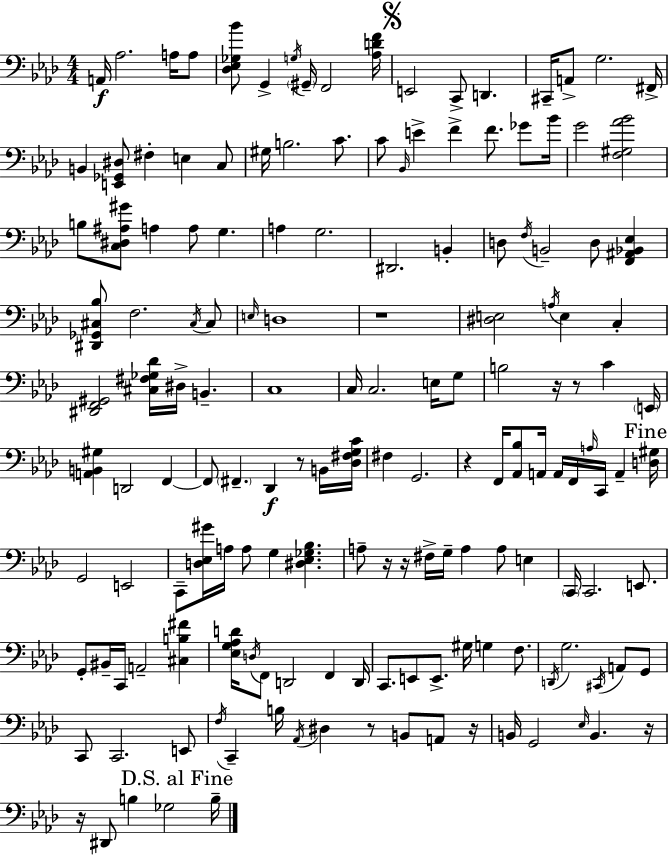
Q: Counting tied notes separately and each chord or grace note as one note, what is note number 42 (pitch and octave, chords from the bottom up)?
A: D#2